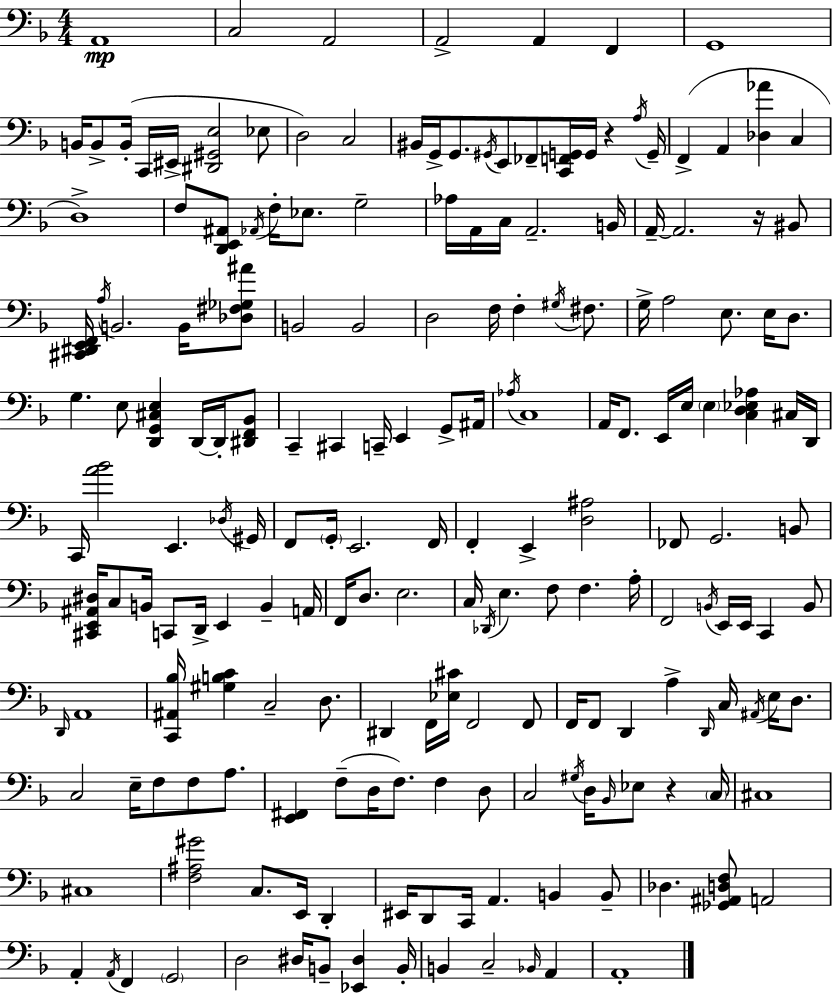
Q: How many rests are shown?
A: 3